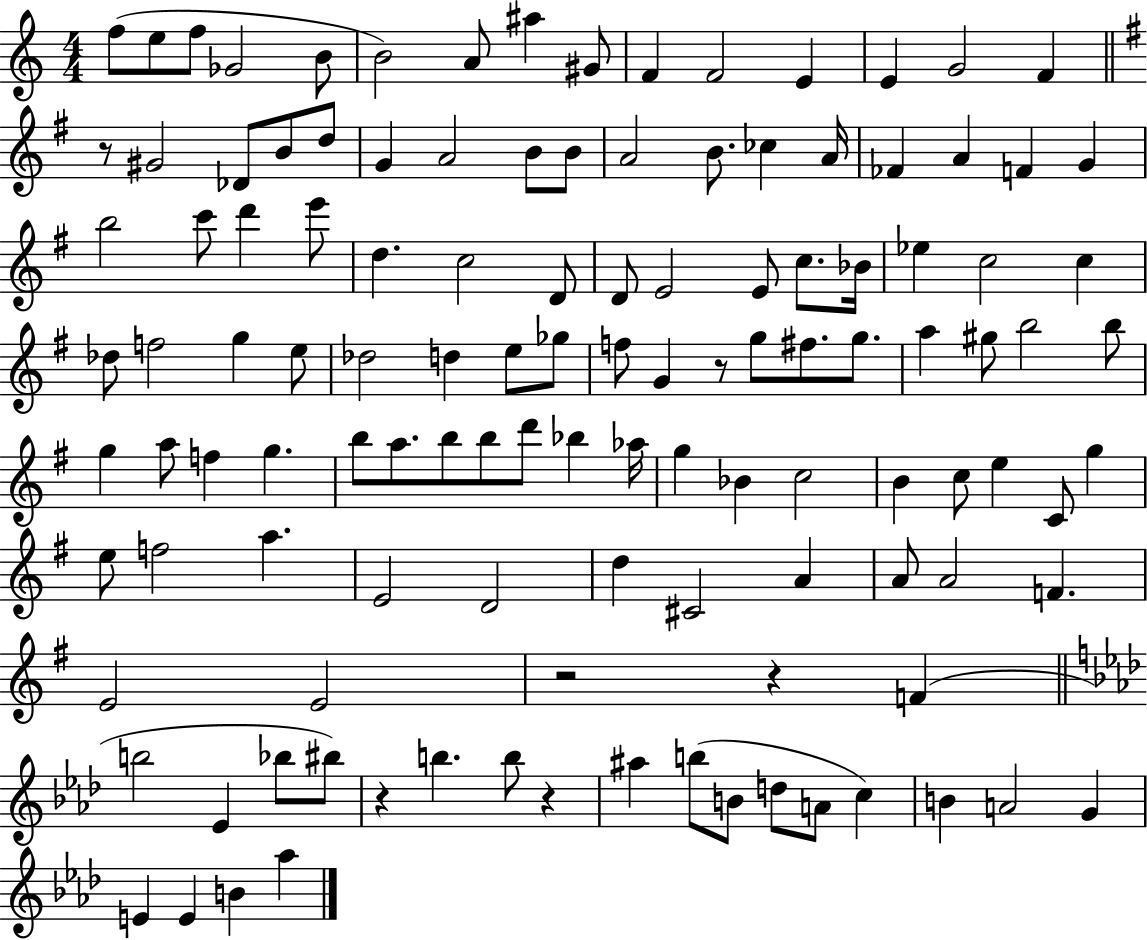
F5/e E5/e F5/e Gb4/h B4/e B4/h A4/e A#5/q G#4/e F4/q F4/h E4/q E4/q G4/h F4/q R/e G#4/h Db4/e B4/e D5/e G4/q A4/h B4/e B4/e A4/h B4/e. Cb5/q A4/s Fb4/q A4/q F4/q G4/q B5/h C6/e D6/q E6/e D5/q. C5/h D4/e D4/e E4/h E4/e C5/e. Bb4/s Eb5/q C5/h C5/q Db5/e F5/h G5/q E5/e Db5/h D5/q E5/e Gb5/e F5/e G4/q R/e G5/e F#5/e. G5/e. A5/q G#5/e B5/h B5/e G5/q A5/e F5/q G5/q. B5/e A5/e. B5/e B5/e D6/e Bb5/q Ab5/s G5/q Bb4/q C5/h B4/q C5/e E5/q C4/e G5/q E5/e F5/h A5/q. E4/h D4/h D5/q C#4/h A4/q A4/e A4/h F4/q. E4/h E4/h R/h R/q F4/q B5/h Eb4/q Bb5/e B#5/e R/q B5/q. B5/e R/q A#5/q B5/e B4/e D5/e A4/e C5/q B4/q A4/h G4/q E4/q E4/q B4/q Ab5/q